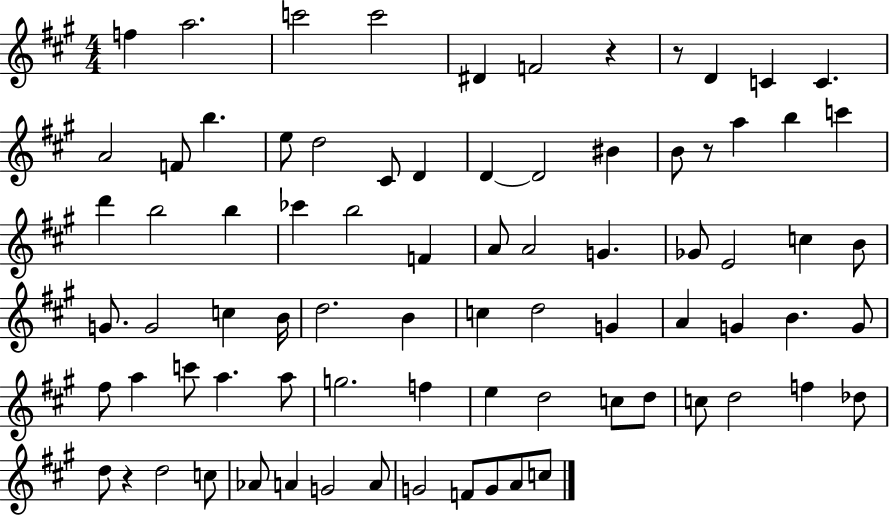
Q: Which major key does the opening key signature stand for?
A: A major